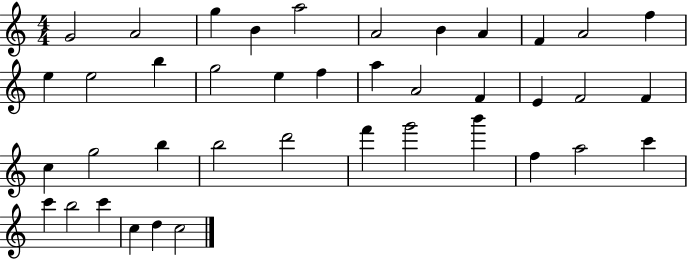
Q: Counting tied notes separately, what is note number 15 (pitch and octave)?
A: G5